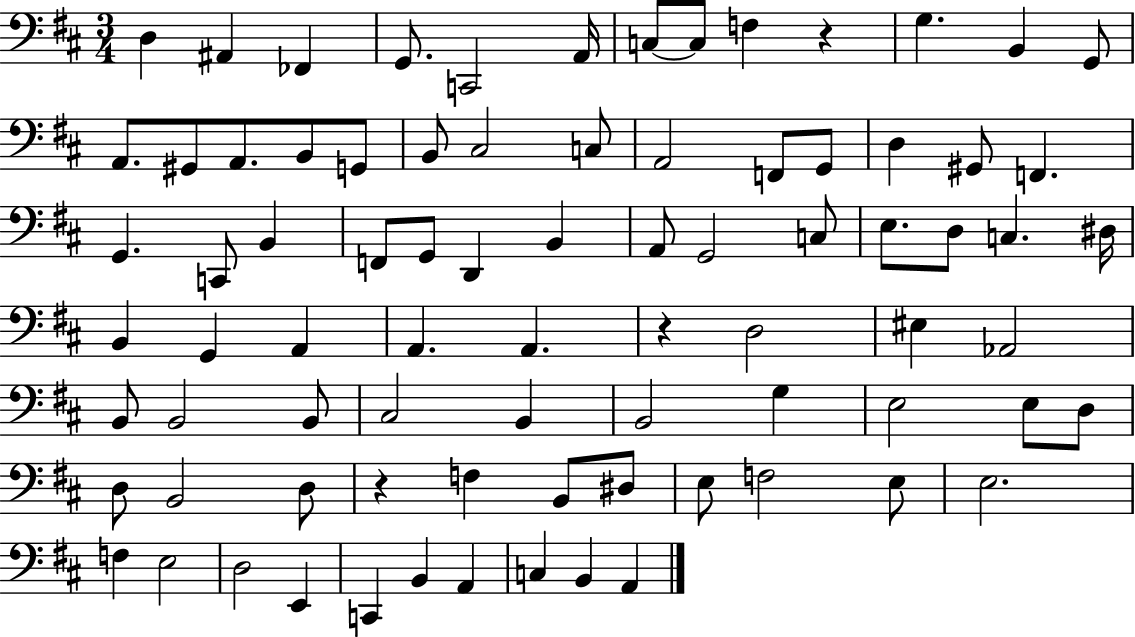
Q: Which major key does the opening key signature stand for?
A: D major